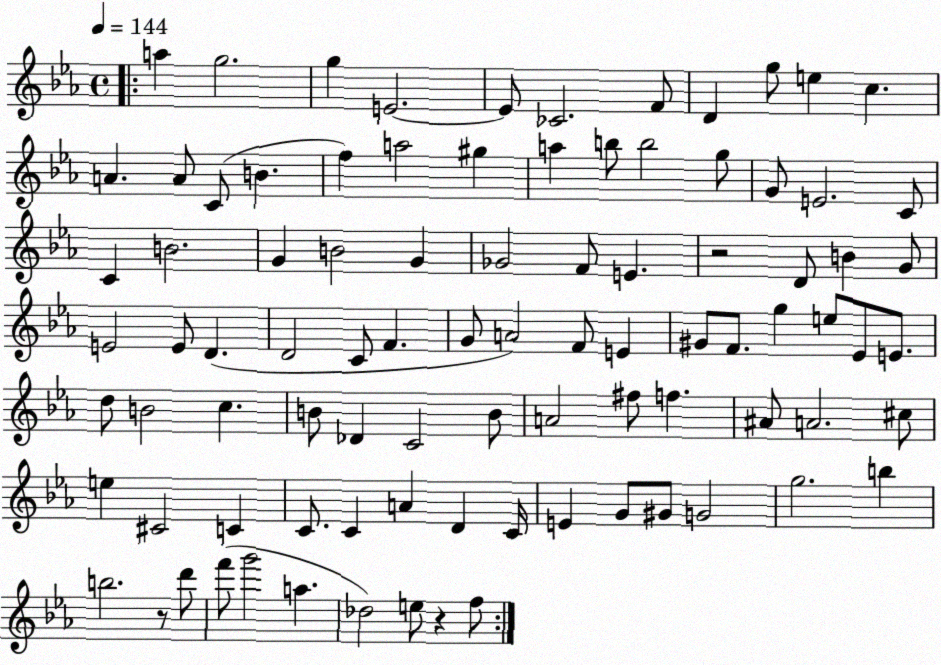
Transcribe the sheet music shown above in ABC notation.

X:1
T:
M:C
L:1/8
Q:1/4=144
K:Eb
|: =a2 g6 | g2 =E6- | =E _C6 F | D2 g =e2 c3 |
=A3 =A (C =B3 | f2) =a4 ^g2 | =a2 =b =b4 g | G =E6 C |
C2 =B6 | G2 =B4 G2 | _G4 F =E3 | z4 D =B2 G |
=E4 =E (D3 | D4 C F3 | G =A4) F =E2 | ^G F3/2 =g2 =e _E =E3/2 |
d =B4 c3 | =B _D2 C4 =B | =A4 ^f =f3 | ^A =A6 ^c |
=e2 ^C4 =C2 | C3/2 C2 =A2 D2 C/2 | =E2 G ^G =G4 | g6 =b2 |
=b6 z d' | (f' g'4 =a3 | _d4) =e z2 f :|